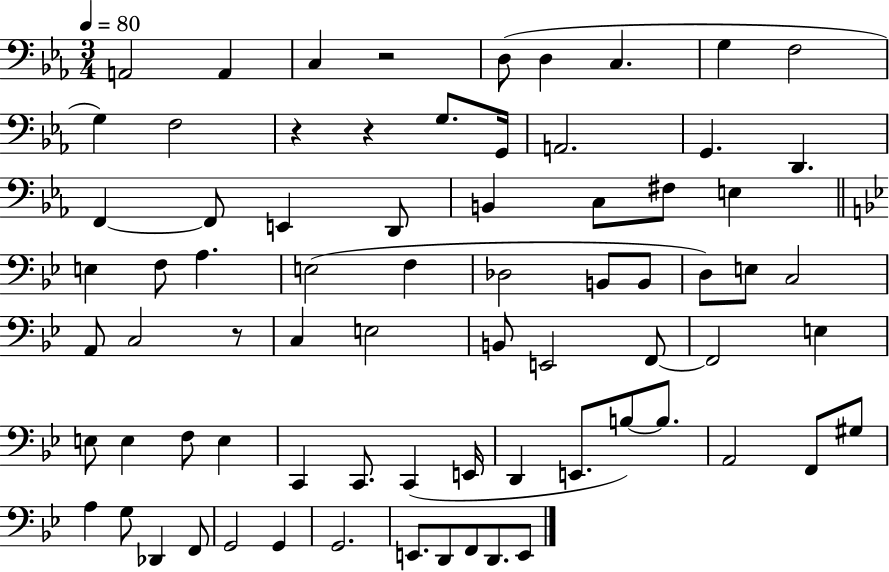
X:1
T:
M:3/4
L:1/8
Q:1/4=80
K:Eb clef=bass
=A,,4 =A,,2 | C,2 z4 | (D, D,2 C,3 | G,2 F,4 |
G,2) F,4 | z2 z2 G,3/2 G,,/2 | =A,,6 | G,,3 D,,3 |
F,,2- F,, =E,,2 D,, | =B,,2 C, ^F, =E,2 ||
K:Bb clef=bass
=E,2 F, A,3 | (=E,4 F,2 | _D,4 =B,, =B,, | D,) =E, C,4 |
A,, C,4 z | C,2 =E,4 | =B,, =E,,4 F,,- | F,,4 =E,2 |
=E, =E,2 F, =E,2 | C,,2 C,,3/2 (C,,2 =E,,/2 | D,,2 =E,,3/2 =B,-) =B,3/2 | A,,4 F,, ^G, |
A,2 G, _D,,2 F,, | G,,4 G,,2 | G,,6 | =E,,3/2 D,, F,, D,,3/2 =E,, |]